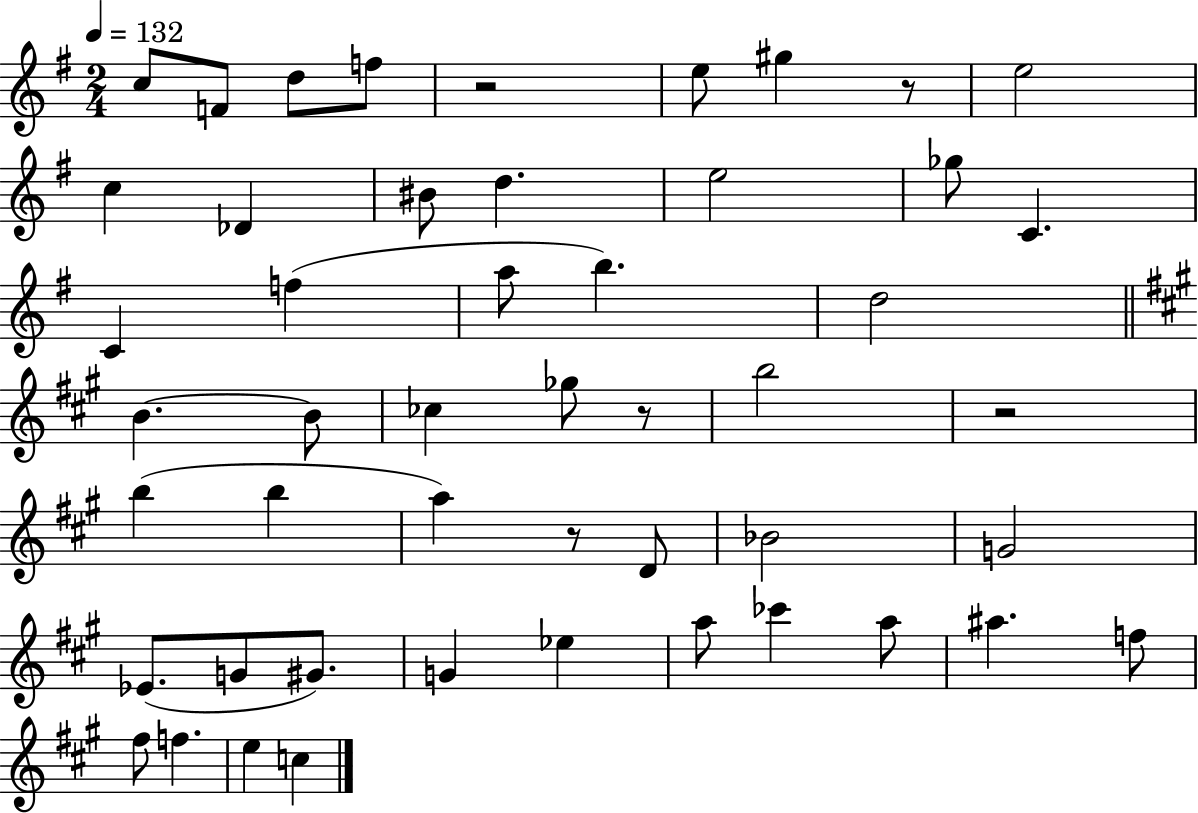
X:1
T:
M:2/4
L:1/8
Q:1/4=132
K:G
c =F d =f | z4 | e ^g2 z | e4 |
c2 _D2 | ^B d3 | e4 | _g C3 |
C2 (=f2 | a b3) | d4 ||
K:A
B3- B | _c2 _g z | b4 | z4 |
(b2 b2 | a2) z D | _B4 | =G4 |
(_E3/2 =G ^G3/2) | =G2 _e2 | a _c'2 a | ^a3 =f |
f =f3 | e2 =c2 |]